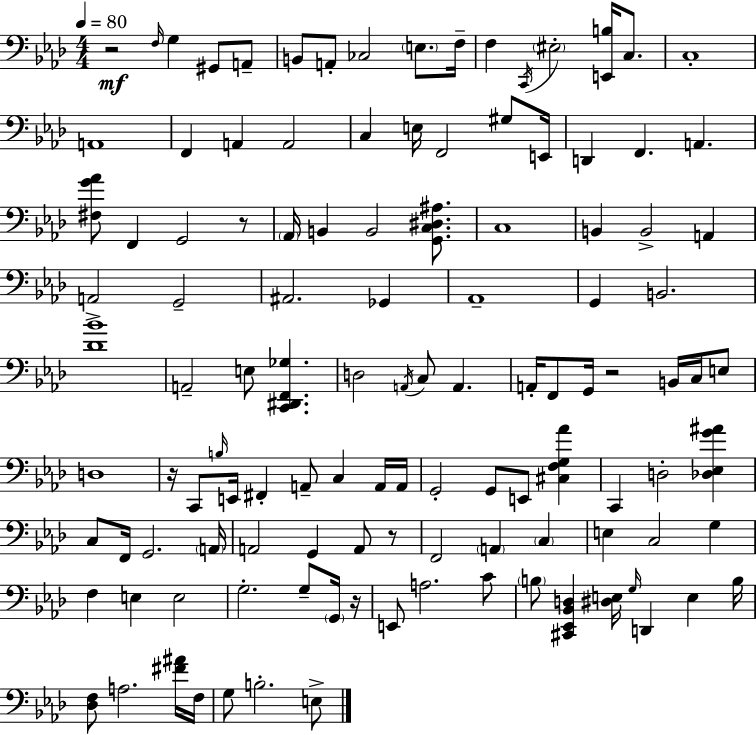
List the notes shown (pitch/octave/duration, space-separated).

R/h {F3/s} G3/q G#2/e A2/e B2/e A2/e Cb3/h E3/e. F3/s F3/q {C2/s} E#3/h [E2,B3]/s C3/e. C3/w A2/w F2/q A2/q A2/h C3/q E3/s F2/h G#3/e E2/s D2/q F2/q. A2/q. [F#3,G4,Ab4]/e F2/q G2/h R/e Ab2/s B2/q B2/h [G2,C3,D#3,A#3]/e. C3/w B2/q B2/h A2/q A2/h G2/h A#2/h. Gb2/q Ab2/w G2/q B2/h. [Db4,Bb4]/w A2/h E3/e [C2,D#2,F2,Gb3]/q. D3/h {A2/s} C3/e A2/q. A2/s F2/e G2/s R/h B2/s C3/s E3/e D3/w R/s C2/e {B3/s} E2/s F#2/q A2/e C3/q A2/s A2/s G2/h G2/e E2/e [C#3,F3,G3,Ab4]/q C2/q D3/h [Db3,Eb3,G4,A#4]/q C3/e F2/s G2/h. A2/s A2/h G2/q A2/e R/e F2/h A2/q C3/q E3/q C3/h G3/q F3/q E3/q E3/h G3/h. G3/e G2/s R/s E2/e A3/h. C4/e B3/e [C#2,Eb2,Bb2,D3]/q [D#3,E3]/s {G3/s} D2/q E3/q B3/s [Db3,F3]/e A3/h. [F#4,A#4]/s F3/s G3/e B3/h. E3/e